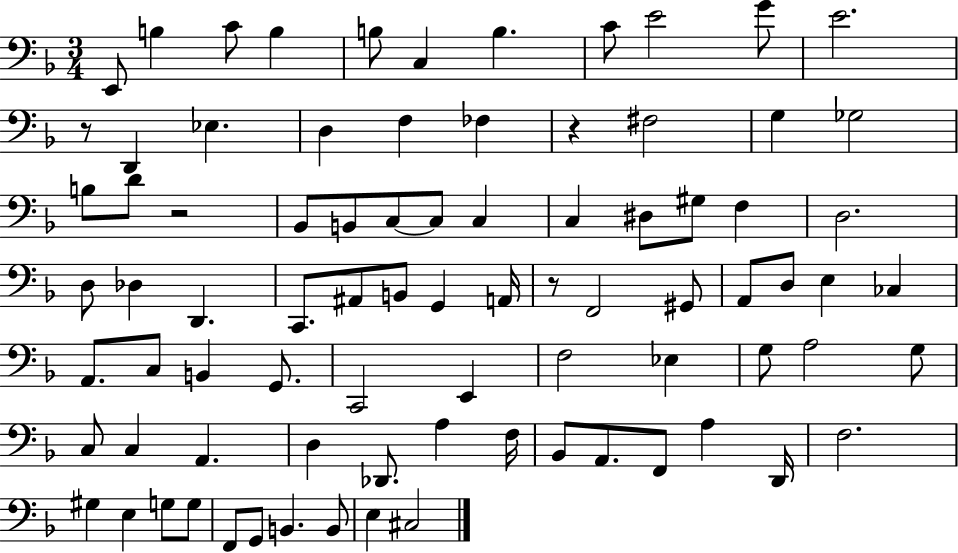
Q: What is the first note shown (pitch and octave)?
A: E2